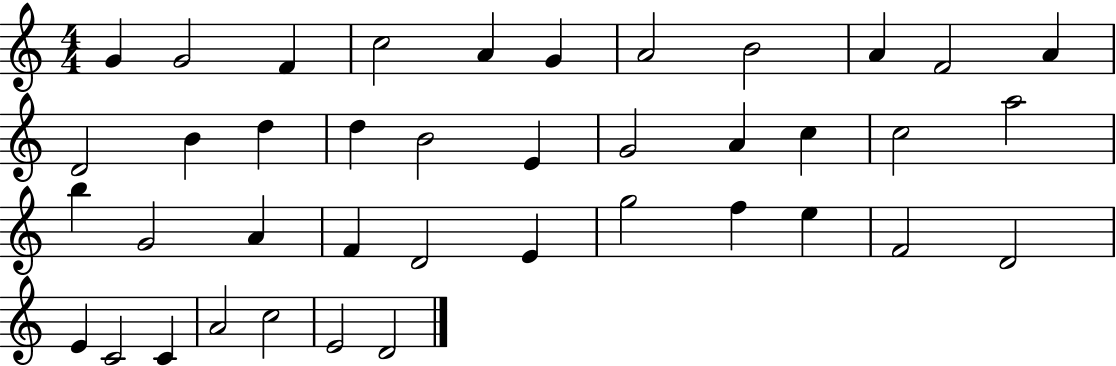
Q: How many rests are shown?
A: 0